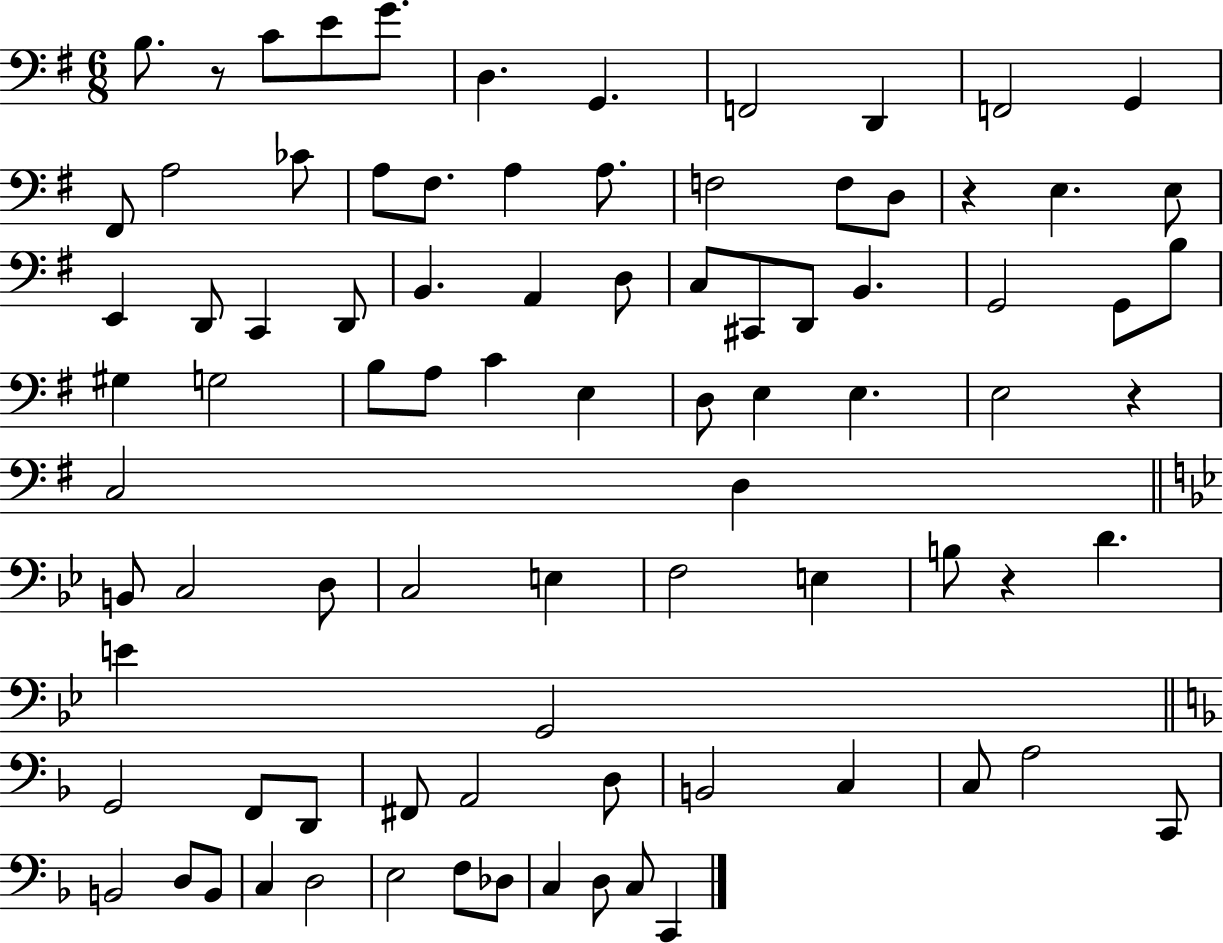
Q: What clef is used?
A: bass